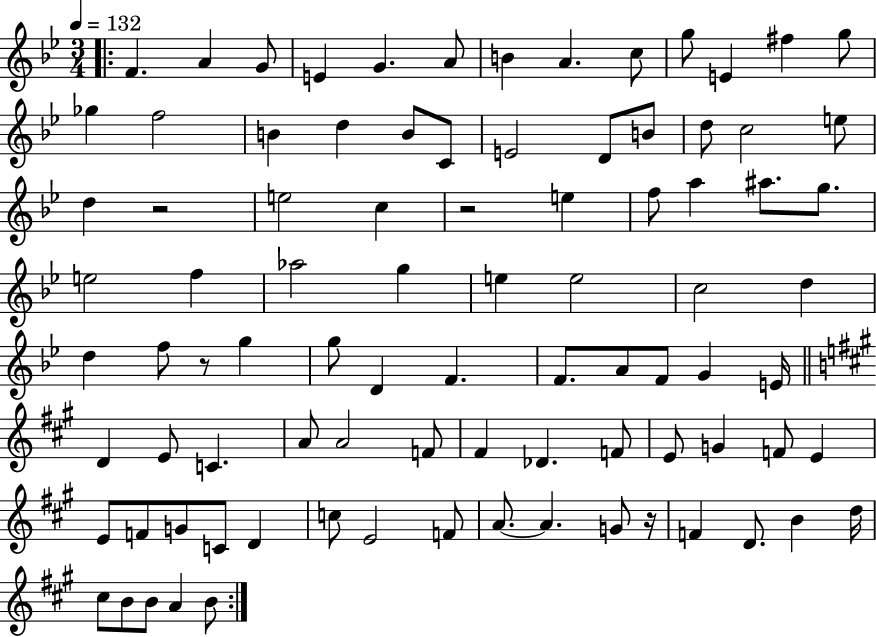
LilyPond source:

{
  \clef treble
  \numericTimeSignature
  \time 3/4
  \key bes \major
  \tempo 4 = 132
  \repeat volta 2 { \bar ".|:" f'4. a'4 g'8 | e'4 g'4. a'8 | b'4 a'4. c''8 | g''8 e'4 fis''4 g''8 | \break ges''4 f''2 | b'4 d''4 b'8 c'8 | e'2 d'8 b'8 | d''8 c''2 e''8 | \break d''4 r2 | e''2 c''4 | r2 e''4 | f''8 a''4 ais''8. g''8. | \break e''2 f''4 | aes''2 g''4 | e''4 e''2 | c''2 d''4 | \break d''4 f''8 r8 g''4 | g''8 d'4 f'4. | f'8. a'8 f'8 g'4 e'16 | \bar "||" \break \key a \major d'4 e'8 c'4. | a'8 a'2 f'8 | fis'4 des'4. f'8 | e'8 g'4 f'8 e'4 | \break e'8 f'8 g'8 c'8 d'4 | c''8 e'2 f'8 | a'8.~ a'4. g'8 r16 | f'4 d'8. b'4 d''16 | \break cis''8 b'8 b'8 a'4 b'8 | }
}